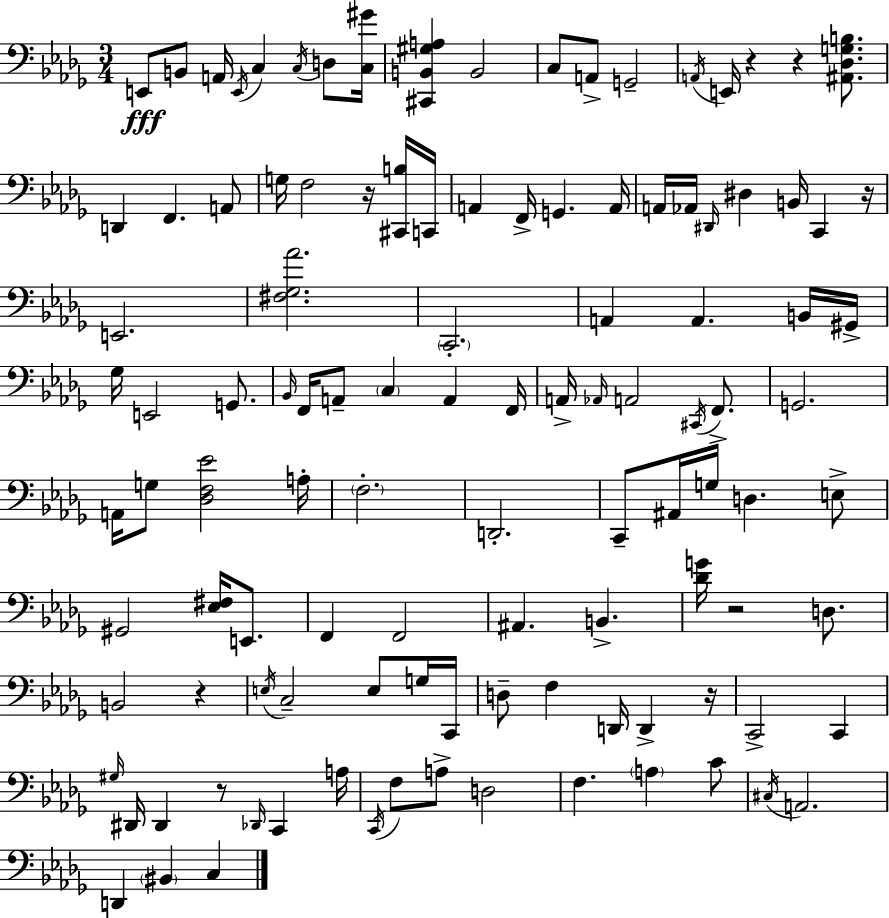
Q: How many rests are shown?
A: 8